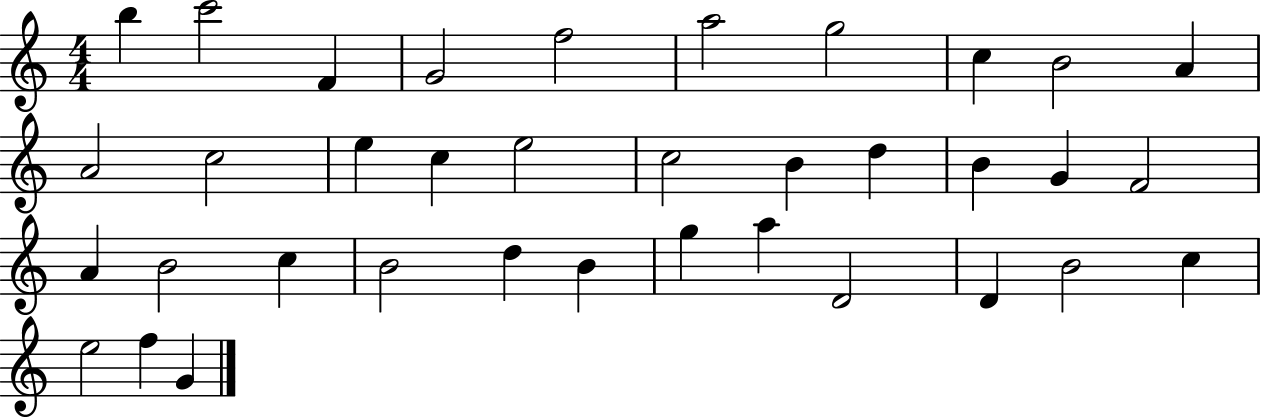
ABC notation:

X:1
T:
M:4/4
L:1/8
K:C
b2 c'4 F2 | G4 f4 | a4 g4 | c2 B4 A2 |
A4 c4 | e2 c2 e4 | c4 B2 d2 | B2 G2 F4 |
A2 B4 c2 | B4 d2 B2 | g2 a2 D4 | D2 B4 c2 |
e4 f2 G2 |]